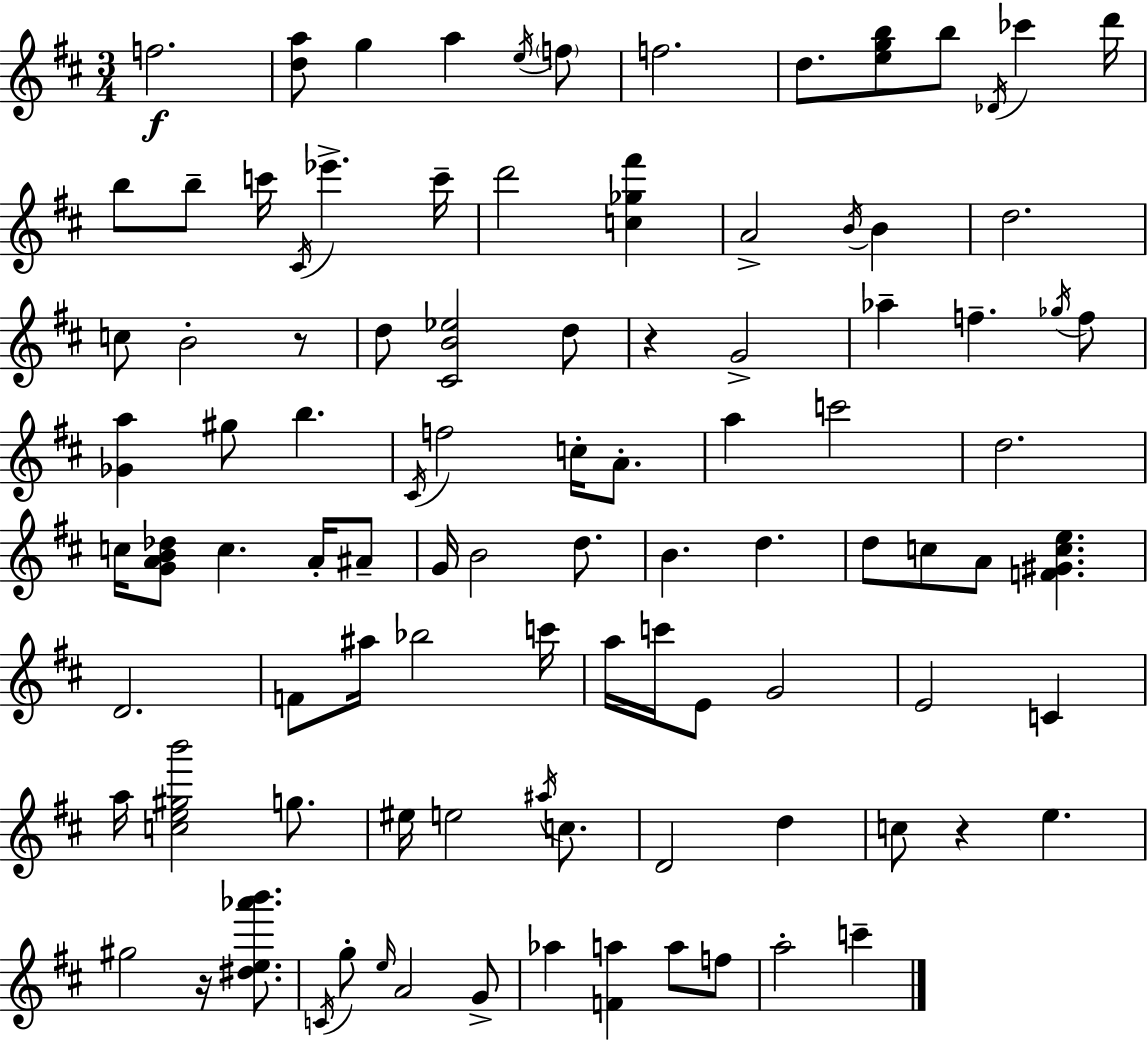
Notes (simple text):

F5/h. [D5,A5]/e G5/q A5/q {E5/s} F5/e F5/h. D5/e. [E5,G5,B5]/e B5/e {Db4/s} Cb6/q D6/s B5/e B5/e C6/s {C#4/s} Eb6/q. C6/s D6/h [C5,Gb5,F#6]/q A4/h {B4/s} B4/q D5/h. C5/e B4/h R/e D5/e [C#4,B4,Eb5]/h D5/e R/q G4/h Ab5/q F5/q. {Gb5/s} F5/e [Gb4,A5]/q G#5/e B5/q. {C#4/s} F5/h C5/s A4/e. A5/q C6/h D5/h. C5/s [G4,A4,B4,Db5]/e C5/q. A4/s A#4/e G4/s B4/h D5/e. B4/q. D5/q. D5/e C5/e A4/e [F4,G#4,C5,E5]/q. D4/h. F4/e A#5/s Bb5/h C6/s A5/s C6/s E4/e G4/h E4/h C4/q A5/s [C5,E5,G#5,B6]/h G5/e. E#5/s E5/h {A#5/s} C5/e. D4/h D5/q C5/e R/q E5/q. G#5/h R/s [D#5,E5,Ab6,B6]/e. {C4/s} G5/e {E5/s} A4/h G4/e Ab5/q [F4,A5]/q A5/e F5/e A5/h C6/q